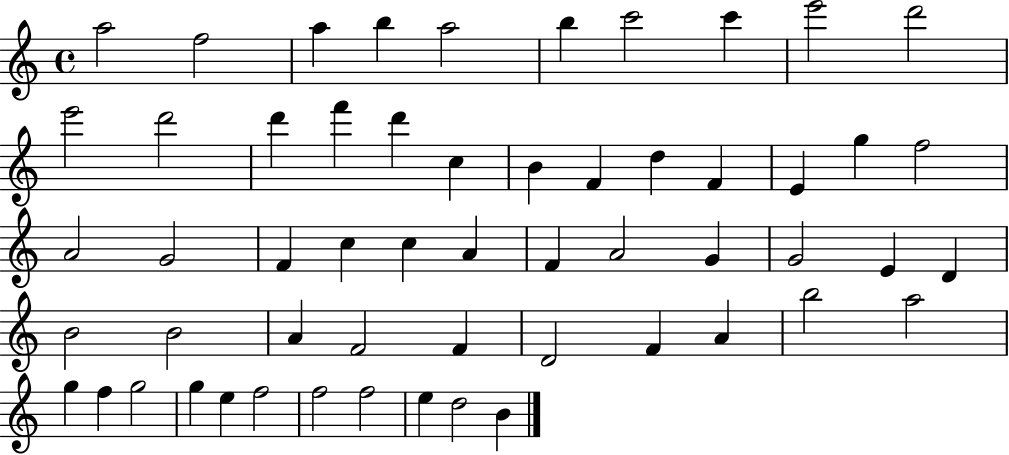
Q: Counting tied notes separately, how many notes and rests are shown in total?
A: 56